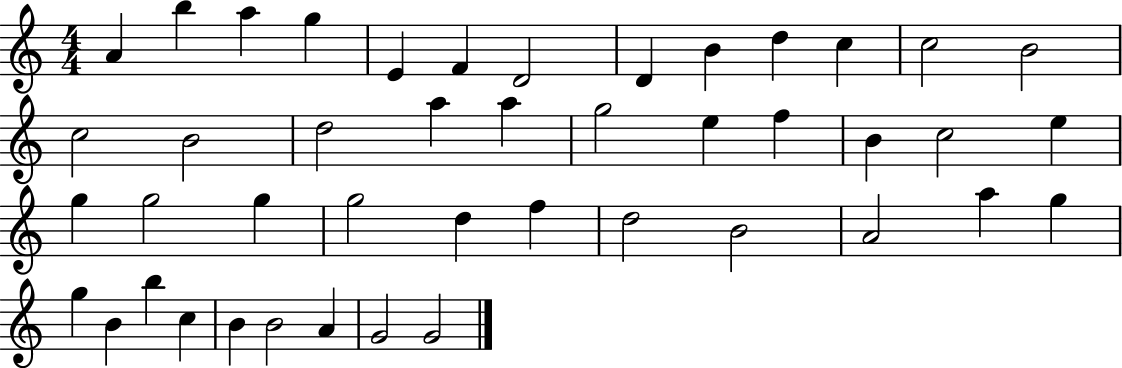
X:1
T:
M:4/4
L:1/8
K:C
A2 b2 a2 g2 | E2 F2 D4 | D2 B2 d2 c2 | c4 B4 |
c4 B4 | d4 a2 a2 | g4 e2 f2 | B2 c4 e2 |
g2 g4 g2 | g4 d2 f2 | d4 B4 | A4 a2 g2 |
g2 B2 b2 c2 | B2 B4 A2 | G4 G4 |]